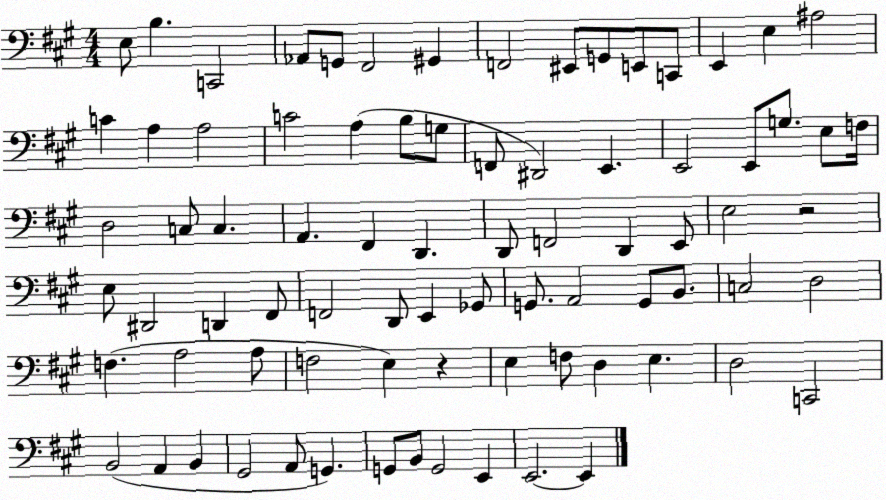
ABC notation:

X:1
T:
M:4/4
L:1/8
K:A clef=bass
E, B,3 =C,,4 | _A,, =G,, F,,4 ^G,,2 | =F,,4 ^E,, =G,, =E,, =C,, | E,,2 E,2 ^A,4 |
=C2 A,2 A,4 | =C4 (A,2 B, =G, | =F,, ^D,,4) E,,3 | E,,4 E,, =G,3/2 E, =F,/2 |
D,4 =C, =C,3 | A,,3 F,,2 D,,3 | D,, =F,,4 D,,2 E,, | E,4 z4 |
E, ^D,,4 =D,,2 F,, | =F,,4 D,, E,,2 _G,, | =G,,3/2 A,,4 =G,, B,,3/2 | =C,4 D,4 |
(=F,3 A,4 A, | =F,4 E,2) z2 | E,2 =F, D,2 E,3 | D,4 =C,,4 |
(B,,4 A,,2 B,,2 | G,,4 A,, =G,,3) | =G,, B,, =G,,4 E,,2 | E,,6- E,,2 |]